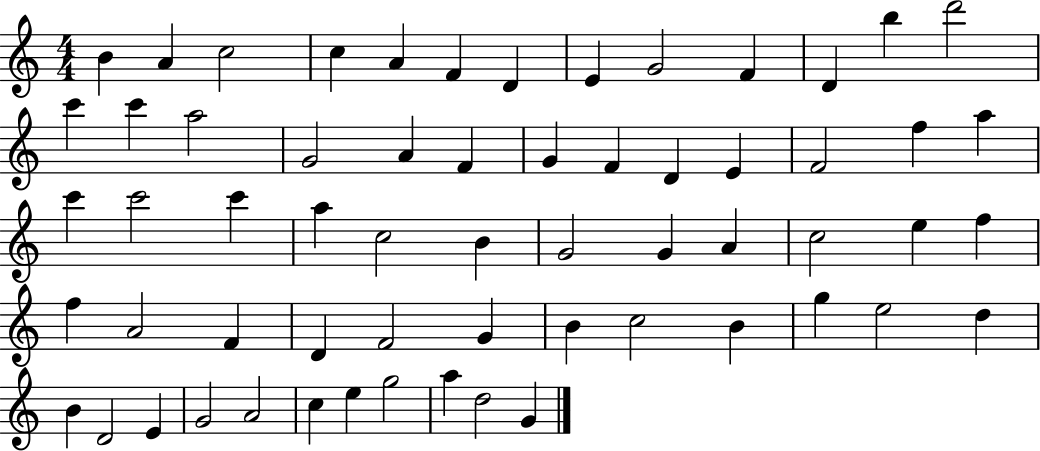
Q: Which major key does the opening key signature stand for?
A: C major